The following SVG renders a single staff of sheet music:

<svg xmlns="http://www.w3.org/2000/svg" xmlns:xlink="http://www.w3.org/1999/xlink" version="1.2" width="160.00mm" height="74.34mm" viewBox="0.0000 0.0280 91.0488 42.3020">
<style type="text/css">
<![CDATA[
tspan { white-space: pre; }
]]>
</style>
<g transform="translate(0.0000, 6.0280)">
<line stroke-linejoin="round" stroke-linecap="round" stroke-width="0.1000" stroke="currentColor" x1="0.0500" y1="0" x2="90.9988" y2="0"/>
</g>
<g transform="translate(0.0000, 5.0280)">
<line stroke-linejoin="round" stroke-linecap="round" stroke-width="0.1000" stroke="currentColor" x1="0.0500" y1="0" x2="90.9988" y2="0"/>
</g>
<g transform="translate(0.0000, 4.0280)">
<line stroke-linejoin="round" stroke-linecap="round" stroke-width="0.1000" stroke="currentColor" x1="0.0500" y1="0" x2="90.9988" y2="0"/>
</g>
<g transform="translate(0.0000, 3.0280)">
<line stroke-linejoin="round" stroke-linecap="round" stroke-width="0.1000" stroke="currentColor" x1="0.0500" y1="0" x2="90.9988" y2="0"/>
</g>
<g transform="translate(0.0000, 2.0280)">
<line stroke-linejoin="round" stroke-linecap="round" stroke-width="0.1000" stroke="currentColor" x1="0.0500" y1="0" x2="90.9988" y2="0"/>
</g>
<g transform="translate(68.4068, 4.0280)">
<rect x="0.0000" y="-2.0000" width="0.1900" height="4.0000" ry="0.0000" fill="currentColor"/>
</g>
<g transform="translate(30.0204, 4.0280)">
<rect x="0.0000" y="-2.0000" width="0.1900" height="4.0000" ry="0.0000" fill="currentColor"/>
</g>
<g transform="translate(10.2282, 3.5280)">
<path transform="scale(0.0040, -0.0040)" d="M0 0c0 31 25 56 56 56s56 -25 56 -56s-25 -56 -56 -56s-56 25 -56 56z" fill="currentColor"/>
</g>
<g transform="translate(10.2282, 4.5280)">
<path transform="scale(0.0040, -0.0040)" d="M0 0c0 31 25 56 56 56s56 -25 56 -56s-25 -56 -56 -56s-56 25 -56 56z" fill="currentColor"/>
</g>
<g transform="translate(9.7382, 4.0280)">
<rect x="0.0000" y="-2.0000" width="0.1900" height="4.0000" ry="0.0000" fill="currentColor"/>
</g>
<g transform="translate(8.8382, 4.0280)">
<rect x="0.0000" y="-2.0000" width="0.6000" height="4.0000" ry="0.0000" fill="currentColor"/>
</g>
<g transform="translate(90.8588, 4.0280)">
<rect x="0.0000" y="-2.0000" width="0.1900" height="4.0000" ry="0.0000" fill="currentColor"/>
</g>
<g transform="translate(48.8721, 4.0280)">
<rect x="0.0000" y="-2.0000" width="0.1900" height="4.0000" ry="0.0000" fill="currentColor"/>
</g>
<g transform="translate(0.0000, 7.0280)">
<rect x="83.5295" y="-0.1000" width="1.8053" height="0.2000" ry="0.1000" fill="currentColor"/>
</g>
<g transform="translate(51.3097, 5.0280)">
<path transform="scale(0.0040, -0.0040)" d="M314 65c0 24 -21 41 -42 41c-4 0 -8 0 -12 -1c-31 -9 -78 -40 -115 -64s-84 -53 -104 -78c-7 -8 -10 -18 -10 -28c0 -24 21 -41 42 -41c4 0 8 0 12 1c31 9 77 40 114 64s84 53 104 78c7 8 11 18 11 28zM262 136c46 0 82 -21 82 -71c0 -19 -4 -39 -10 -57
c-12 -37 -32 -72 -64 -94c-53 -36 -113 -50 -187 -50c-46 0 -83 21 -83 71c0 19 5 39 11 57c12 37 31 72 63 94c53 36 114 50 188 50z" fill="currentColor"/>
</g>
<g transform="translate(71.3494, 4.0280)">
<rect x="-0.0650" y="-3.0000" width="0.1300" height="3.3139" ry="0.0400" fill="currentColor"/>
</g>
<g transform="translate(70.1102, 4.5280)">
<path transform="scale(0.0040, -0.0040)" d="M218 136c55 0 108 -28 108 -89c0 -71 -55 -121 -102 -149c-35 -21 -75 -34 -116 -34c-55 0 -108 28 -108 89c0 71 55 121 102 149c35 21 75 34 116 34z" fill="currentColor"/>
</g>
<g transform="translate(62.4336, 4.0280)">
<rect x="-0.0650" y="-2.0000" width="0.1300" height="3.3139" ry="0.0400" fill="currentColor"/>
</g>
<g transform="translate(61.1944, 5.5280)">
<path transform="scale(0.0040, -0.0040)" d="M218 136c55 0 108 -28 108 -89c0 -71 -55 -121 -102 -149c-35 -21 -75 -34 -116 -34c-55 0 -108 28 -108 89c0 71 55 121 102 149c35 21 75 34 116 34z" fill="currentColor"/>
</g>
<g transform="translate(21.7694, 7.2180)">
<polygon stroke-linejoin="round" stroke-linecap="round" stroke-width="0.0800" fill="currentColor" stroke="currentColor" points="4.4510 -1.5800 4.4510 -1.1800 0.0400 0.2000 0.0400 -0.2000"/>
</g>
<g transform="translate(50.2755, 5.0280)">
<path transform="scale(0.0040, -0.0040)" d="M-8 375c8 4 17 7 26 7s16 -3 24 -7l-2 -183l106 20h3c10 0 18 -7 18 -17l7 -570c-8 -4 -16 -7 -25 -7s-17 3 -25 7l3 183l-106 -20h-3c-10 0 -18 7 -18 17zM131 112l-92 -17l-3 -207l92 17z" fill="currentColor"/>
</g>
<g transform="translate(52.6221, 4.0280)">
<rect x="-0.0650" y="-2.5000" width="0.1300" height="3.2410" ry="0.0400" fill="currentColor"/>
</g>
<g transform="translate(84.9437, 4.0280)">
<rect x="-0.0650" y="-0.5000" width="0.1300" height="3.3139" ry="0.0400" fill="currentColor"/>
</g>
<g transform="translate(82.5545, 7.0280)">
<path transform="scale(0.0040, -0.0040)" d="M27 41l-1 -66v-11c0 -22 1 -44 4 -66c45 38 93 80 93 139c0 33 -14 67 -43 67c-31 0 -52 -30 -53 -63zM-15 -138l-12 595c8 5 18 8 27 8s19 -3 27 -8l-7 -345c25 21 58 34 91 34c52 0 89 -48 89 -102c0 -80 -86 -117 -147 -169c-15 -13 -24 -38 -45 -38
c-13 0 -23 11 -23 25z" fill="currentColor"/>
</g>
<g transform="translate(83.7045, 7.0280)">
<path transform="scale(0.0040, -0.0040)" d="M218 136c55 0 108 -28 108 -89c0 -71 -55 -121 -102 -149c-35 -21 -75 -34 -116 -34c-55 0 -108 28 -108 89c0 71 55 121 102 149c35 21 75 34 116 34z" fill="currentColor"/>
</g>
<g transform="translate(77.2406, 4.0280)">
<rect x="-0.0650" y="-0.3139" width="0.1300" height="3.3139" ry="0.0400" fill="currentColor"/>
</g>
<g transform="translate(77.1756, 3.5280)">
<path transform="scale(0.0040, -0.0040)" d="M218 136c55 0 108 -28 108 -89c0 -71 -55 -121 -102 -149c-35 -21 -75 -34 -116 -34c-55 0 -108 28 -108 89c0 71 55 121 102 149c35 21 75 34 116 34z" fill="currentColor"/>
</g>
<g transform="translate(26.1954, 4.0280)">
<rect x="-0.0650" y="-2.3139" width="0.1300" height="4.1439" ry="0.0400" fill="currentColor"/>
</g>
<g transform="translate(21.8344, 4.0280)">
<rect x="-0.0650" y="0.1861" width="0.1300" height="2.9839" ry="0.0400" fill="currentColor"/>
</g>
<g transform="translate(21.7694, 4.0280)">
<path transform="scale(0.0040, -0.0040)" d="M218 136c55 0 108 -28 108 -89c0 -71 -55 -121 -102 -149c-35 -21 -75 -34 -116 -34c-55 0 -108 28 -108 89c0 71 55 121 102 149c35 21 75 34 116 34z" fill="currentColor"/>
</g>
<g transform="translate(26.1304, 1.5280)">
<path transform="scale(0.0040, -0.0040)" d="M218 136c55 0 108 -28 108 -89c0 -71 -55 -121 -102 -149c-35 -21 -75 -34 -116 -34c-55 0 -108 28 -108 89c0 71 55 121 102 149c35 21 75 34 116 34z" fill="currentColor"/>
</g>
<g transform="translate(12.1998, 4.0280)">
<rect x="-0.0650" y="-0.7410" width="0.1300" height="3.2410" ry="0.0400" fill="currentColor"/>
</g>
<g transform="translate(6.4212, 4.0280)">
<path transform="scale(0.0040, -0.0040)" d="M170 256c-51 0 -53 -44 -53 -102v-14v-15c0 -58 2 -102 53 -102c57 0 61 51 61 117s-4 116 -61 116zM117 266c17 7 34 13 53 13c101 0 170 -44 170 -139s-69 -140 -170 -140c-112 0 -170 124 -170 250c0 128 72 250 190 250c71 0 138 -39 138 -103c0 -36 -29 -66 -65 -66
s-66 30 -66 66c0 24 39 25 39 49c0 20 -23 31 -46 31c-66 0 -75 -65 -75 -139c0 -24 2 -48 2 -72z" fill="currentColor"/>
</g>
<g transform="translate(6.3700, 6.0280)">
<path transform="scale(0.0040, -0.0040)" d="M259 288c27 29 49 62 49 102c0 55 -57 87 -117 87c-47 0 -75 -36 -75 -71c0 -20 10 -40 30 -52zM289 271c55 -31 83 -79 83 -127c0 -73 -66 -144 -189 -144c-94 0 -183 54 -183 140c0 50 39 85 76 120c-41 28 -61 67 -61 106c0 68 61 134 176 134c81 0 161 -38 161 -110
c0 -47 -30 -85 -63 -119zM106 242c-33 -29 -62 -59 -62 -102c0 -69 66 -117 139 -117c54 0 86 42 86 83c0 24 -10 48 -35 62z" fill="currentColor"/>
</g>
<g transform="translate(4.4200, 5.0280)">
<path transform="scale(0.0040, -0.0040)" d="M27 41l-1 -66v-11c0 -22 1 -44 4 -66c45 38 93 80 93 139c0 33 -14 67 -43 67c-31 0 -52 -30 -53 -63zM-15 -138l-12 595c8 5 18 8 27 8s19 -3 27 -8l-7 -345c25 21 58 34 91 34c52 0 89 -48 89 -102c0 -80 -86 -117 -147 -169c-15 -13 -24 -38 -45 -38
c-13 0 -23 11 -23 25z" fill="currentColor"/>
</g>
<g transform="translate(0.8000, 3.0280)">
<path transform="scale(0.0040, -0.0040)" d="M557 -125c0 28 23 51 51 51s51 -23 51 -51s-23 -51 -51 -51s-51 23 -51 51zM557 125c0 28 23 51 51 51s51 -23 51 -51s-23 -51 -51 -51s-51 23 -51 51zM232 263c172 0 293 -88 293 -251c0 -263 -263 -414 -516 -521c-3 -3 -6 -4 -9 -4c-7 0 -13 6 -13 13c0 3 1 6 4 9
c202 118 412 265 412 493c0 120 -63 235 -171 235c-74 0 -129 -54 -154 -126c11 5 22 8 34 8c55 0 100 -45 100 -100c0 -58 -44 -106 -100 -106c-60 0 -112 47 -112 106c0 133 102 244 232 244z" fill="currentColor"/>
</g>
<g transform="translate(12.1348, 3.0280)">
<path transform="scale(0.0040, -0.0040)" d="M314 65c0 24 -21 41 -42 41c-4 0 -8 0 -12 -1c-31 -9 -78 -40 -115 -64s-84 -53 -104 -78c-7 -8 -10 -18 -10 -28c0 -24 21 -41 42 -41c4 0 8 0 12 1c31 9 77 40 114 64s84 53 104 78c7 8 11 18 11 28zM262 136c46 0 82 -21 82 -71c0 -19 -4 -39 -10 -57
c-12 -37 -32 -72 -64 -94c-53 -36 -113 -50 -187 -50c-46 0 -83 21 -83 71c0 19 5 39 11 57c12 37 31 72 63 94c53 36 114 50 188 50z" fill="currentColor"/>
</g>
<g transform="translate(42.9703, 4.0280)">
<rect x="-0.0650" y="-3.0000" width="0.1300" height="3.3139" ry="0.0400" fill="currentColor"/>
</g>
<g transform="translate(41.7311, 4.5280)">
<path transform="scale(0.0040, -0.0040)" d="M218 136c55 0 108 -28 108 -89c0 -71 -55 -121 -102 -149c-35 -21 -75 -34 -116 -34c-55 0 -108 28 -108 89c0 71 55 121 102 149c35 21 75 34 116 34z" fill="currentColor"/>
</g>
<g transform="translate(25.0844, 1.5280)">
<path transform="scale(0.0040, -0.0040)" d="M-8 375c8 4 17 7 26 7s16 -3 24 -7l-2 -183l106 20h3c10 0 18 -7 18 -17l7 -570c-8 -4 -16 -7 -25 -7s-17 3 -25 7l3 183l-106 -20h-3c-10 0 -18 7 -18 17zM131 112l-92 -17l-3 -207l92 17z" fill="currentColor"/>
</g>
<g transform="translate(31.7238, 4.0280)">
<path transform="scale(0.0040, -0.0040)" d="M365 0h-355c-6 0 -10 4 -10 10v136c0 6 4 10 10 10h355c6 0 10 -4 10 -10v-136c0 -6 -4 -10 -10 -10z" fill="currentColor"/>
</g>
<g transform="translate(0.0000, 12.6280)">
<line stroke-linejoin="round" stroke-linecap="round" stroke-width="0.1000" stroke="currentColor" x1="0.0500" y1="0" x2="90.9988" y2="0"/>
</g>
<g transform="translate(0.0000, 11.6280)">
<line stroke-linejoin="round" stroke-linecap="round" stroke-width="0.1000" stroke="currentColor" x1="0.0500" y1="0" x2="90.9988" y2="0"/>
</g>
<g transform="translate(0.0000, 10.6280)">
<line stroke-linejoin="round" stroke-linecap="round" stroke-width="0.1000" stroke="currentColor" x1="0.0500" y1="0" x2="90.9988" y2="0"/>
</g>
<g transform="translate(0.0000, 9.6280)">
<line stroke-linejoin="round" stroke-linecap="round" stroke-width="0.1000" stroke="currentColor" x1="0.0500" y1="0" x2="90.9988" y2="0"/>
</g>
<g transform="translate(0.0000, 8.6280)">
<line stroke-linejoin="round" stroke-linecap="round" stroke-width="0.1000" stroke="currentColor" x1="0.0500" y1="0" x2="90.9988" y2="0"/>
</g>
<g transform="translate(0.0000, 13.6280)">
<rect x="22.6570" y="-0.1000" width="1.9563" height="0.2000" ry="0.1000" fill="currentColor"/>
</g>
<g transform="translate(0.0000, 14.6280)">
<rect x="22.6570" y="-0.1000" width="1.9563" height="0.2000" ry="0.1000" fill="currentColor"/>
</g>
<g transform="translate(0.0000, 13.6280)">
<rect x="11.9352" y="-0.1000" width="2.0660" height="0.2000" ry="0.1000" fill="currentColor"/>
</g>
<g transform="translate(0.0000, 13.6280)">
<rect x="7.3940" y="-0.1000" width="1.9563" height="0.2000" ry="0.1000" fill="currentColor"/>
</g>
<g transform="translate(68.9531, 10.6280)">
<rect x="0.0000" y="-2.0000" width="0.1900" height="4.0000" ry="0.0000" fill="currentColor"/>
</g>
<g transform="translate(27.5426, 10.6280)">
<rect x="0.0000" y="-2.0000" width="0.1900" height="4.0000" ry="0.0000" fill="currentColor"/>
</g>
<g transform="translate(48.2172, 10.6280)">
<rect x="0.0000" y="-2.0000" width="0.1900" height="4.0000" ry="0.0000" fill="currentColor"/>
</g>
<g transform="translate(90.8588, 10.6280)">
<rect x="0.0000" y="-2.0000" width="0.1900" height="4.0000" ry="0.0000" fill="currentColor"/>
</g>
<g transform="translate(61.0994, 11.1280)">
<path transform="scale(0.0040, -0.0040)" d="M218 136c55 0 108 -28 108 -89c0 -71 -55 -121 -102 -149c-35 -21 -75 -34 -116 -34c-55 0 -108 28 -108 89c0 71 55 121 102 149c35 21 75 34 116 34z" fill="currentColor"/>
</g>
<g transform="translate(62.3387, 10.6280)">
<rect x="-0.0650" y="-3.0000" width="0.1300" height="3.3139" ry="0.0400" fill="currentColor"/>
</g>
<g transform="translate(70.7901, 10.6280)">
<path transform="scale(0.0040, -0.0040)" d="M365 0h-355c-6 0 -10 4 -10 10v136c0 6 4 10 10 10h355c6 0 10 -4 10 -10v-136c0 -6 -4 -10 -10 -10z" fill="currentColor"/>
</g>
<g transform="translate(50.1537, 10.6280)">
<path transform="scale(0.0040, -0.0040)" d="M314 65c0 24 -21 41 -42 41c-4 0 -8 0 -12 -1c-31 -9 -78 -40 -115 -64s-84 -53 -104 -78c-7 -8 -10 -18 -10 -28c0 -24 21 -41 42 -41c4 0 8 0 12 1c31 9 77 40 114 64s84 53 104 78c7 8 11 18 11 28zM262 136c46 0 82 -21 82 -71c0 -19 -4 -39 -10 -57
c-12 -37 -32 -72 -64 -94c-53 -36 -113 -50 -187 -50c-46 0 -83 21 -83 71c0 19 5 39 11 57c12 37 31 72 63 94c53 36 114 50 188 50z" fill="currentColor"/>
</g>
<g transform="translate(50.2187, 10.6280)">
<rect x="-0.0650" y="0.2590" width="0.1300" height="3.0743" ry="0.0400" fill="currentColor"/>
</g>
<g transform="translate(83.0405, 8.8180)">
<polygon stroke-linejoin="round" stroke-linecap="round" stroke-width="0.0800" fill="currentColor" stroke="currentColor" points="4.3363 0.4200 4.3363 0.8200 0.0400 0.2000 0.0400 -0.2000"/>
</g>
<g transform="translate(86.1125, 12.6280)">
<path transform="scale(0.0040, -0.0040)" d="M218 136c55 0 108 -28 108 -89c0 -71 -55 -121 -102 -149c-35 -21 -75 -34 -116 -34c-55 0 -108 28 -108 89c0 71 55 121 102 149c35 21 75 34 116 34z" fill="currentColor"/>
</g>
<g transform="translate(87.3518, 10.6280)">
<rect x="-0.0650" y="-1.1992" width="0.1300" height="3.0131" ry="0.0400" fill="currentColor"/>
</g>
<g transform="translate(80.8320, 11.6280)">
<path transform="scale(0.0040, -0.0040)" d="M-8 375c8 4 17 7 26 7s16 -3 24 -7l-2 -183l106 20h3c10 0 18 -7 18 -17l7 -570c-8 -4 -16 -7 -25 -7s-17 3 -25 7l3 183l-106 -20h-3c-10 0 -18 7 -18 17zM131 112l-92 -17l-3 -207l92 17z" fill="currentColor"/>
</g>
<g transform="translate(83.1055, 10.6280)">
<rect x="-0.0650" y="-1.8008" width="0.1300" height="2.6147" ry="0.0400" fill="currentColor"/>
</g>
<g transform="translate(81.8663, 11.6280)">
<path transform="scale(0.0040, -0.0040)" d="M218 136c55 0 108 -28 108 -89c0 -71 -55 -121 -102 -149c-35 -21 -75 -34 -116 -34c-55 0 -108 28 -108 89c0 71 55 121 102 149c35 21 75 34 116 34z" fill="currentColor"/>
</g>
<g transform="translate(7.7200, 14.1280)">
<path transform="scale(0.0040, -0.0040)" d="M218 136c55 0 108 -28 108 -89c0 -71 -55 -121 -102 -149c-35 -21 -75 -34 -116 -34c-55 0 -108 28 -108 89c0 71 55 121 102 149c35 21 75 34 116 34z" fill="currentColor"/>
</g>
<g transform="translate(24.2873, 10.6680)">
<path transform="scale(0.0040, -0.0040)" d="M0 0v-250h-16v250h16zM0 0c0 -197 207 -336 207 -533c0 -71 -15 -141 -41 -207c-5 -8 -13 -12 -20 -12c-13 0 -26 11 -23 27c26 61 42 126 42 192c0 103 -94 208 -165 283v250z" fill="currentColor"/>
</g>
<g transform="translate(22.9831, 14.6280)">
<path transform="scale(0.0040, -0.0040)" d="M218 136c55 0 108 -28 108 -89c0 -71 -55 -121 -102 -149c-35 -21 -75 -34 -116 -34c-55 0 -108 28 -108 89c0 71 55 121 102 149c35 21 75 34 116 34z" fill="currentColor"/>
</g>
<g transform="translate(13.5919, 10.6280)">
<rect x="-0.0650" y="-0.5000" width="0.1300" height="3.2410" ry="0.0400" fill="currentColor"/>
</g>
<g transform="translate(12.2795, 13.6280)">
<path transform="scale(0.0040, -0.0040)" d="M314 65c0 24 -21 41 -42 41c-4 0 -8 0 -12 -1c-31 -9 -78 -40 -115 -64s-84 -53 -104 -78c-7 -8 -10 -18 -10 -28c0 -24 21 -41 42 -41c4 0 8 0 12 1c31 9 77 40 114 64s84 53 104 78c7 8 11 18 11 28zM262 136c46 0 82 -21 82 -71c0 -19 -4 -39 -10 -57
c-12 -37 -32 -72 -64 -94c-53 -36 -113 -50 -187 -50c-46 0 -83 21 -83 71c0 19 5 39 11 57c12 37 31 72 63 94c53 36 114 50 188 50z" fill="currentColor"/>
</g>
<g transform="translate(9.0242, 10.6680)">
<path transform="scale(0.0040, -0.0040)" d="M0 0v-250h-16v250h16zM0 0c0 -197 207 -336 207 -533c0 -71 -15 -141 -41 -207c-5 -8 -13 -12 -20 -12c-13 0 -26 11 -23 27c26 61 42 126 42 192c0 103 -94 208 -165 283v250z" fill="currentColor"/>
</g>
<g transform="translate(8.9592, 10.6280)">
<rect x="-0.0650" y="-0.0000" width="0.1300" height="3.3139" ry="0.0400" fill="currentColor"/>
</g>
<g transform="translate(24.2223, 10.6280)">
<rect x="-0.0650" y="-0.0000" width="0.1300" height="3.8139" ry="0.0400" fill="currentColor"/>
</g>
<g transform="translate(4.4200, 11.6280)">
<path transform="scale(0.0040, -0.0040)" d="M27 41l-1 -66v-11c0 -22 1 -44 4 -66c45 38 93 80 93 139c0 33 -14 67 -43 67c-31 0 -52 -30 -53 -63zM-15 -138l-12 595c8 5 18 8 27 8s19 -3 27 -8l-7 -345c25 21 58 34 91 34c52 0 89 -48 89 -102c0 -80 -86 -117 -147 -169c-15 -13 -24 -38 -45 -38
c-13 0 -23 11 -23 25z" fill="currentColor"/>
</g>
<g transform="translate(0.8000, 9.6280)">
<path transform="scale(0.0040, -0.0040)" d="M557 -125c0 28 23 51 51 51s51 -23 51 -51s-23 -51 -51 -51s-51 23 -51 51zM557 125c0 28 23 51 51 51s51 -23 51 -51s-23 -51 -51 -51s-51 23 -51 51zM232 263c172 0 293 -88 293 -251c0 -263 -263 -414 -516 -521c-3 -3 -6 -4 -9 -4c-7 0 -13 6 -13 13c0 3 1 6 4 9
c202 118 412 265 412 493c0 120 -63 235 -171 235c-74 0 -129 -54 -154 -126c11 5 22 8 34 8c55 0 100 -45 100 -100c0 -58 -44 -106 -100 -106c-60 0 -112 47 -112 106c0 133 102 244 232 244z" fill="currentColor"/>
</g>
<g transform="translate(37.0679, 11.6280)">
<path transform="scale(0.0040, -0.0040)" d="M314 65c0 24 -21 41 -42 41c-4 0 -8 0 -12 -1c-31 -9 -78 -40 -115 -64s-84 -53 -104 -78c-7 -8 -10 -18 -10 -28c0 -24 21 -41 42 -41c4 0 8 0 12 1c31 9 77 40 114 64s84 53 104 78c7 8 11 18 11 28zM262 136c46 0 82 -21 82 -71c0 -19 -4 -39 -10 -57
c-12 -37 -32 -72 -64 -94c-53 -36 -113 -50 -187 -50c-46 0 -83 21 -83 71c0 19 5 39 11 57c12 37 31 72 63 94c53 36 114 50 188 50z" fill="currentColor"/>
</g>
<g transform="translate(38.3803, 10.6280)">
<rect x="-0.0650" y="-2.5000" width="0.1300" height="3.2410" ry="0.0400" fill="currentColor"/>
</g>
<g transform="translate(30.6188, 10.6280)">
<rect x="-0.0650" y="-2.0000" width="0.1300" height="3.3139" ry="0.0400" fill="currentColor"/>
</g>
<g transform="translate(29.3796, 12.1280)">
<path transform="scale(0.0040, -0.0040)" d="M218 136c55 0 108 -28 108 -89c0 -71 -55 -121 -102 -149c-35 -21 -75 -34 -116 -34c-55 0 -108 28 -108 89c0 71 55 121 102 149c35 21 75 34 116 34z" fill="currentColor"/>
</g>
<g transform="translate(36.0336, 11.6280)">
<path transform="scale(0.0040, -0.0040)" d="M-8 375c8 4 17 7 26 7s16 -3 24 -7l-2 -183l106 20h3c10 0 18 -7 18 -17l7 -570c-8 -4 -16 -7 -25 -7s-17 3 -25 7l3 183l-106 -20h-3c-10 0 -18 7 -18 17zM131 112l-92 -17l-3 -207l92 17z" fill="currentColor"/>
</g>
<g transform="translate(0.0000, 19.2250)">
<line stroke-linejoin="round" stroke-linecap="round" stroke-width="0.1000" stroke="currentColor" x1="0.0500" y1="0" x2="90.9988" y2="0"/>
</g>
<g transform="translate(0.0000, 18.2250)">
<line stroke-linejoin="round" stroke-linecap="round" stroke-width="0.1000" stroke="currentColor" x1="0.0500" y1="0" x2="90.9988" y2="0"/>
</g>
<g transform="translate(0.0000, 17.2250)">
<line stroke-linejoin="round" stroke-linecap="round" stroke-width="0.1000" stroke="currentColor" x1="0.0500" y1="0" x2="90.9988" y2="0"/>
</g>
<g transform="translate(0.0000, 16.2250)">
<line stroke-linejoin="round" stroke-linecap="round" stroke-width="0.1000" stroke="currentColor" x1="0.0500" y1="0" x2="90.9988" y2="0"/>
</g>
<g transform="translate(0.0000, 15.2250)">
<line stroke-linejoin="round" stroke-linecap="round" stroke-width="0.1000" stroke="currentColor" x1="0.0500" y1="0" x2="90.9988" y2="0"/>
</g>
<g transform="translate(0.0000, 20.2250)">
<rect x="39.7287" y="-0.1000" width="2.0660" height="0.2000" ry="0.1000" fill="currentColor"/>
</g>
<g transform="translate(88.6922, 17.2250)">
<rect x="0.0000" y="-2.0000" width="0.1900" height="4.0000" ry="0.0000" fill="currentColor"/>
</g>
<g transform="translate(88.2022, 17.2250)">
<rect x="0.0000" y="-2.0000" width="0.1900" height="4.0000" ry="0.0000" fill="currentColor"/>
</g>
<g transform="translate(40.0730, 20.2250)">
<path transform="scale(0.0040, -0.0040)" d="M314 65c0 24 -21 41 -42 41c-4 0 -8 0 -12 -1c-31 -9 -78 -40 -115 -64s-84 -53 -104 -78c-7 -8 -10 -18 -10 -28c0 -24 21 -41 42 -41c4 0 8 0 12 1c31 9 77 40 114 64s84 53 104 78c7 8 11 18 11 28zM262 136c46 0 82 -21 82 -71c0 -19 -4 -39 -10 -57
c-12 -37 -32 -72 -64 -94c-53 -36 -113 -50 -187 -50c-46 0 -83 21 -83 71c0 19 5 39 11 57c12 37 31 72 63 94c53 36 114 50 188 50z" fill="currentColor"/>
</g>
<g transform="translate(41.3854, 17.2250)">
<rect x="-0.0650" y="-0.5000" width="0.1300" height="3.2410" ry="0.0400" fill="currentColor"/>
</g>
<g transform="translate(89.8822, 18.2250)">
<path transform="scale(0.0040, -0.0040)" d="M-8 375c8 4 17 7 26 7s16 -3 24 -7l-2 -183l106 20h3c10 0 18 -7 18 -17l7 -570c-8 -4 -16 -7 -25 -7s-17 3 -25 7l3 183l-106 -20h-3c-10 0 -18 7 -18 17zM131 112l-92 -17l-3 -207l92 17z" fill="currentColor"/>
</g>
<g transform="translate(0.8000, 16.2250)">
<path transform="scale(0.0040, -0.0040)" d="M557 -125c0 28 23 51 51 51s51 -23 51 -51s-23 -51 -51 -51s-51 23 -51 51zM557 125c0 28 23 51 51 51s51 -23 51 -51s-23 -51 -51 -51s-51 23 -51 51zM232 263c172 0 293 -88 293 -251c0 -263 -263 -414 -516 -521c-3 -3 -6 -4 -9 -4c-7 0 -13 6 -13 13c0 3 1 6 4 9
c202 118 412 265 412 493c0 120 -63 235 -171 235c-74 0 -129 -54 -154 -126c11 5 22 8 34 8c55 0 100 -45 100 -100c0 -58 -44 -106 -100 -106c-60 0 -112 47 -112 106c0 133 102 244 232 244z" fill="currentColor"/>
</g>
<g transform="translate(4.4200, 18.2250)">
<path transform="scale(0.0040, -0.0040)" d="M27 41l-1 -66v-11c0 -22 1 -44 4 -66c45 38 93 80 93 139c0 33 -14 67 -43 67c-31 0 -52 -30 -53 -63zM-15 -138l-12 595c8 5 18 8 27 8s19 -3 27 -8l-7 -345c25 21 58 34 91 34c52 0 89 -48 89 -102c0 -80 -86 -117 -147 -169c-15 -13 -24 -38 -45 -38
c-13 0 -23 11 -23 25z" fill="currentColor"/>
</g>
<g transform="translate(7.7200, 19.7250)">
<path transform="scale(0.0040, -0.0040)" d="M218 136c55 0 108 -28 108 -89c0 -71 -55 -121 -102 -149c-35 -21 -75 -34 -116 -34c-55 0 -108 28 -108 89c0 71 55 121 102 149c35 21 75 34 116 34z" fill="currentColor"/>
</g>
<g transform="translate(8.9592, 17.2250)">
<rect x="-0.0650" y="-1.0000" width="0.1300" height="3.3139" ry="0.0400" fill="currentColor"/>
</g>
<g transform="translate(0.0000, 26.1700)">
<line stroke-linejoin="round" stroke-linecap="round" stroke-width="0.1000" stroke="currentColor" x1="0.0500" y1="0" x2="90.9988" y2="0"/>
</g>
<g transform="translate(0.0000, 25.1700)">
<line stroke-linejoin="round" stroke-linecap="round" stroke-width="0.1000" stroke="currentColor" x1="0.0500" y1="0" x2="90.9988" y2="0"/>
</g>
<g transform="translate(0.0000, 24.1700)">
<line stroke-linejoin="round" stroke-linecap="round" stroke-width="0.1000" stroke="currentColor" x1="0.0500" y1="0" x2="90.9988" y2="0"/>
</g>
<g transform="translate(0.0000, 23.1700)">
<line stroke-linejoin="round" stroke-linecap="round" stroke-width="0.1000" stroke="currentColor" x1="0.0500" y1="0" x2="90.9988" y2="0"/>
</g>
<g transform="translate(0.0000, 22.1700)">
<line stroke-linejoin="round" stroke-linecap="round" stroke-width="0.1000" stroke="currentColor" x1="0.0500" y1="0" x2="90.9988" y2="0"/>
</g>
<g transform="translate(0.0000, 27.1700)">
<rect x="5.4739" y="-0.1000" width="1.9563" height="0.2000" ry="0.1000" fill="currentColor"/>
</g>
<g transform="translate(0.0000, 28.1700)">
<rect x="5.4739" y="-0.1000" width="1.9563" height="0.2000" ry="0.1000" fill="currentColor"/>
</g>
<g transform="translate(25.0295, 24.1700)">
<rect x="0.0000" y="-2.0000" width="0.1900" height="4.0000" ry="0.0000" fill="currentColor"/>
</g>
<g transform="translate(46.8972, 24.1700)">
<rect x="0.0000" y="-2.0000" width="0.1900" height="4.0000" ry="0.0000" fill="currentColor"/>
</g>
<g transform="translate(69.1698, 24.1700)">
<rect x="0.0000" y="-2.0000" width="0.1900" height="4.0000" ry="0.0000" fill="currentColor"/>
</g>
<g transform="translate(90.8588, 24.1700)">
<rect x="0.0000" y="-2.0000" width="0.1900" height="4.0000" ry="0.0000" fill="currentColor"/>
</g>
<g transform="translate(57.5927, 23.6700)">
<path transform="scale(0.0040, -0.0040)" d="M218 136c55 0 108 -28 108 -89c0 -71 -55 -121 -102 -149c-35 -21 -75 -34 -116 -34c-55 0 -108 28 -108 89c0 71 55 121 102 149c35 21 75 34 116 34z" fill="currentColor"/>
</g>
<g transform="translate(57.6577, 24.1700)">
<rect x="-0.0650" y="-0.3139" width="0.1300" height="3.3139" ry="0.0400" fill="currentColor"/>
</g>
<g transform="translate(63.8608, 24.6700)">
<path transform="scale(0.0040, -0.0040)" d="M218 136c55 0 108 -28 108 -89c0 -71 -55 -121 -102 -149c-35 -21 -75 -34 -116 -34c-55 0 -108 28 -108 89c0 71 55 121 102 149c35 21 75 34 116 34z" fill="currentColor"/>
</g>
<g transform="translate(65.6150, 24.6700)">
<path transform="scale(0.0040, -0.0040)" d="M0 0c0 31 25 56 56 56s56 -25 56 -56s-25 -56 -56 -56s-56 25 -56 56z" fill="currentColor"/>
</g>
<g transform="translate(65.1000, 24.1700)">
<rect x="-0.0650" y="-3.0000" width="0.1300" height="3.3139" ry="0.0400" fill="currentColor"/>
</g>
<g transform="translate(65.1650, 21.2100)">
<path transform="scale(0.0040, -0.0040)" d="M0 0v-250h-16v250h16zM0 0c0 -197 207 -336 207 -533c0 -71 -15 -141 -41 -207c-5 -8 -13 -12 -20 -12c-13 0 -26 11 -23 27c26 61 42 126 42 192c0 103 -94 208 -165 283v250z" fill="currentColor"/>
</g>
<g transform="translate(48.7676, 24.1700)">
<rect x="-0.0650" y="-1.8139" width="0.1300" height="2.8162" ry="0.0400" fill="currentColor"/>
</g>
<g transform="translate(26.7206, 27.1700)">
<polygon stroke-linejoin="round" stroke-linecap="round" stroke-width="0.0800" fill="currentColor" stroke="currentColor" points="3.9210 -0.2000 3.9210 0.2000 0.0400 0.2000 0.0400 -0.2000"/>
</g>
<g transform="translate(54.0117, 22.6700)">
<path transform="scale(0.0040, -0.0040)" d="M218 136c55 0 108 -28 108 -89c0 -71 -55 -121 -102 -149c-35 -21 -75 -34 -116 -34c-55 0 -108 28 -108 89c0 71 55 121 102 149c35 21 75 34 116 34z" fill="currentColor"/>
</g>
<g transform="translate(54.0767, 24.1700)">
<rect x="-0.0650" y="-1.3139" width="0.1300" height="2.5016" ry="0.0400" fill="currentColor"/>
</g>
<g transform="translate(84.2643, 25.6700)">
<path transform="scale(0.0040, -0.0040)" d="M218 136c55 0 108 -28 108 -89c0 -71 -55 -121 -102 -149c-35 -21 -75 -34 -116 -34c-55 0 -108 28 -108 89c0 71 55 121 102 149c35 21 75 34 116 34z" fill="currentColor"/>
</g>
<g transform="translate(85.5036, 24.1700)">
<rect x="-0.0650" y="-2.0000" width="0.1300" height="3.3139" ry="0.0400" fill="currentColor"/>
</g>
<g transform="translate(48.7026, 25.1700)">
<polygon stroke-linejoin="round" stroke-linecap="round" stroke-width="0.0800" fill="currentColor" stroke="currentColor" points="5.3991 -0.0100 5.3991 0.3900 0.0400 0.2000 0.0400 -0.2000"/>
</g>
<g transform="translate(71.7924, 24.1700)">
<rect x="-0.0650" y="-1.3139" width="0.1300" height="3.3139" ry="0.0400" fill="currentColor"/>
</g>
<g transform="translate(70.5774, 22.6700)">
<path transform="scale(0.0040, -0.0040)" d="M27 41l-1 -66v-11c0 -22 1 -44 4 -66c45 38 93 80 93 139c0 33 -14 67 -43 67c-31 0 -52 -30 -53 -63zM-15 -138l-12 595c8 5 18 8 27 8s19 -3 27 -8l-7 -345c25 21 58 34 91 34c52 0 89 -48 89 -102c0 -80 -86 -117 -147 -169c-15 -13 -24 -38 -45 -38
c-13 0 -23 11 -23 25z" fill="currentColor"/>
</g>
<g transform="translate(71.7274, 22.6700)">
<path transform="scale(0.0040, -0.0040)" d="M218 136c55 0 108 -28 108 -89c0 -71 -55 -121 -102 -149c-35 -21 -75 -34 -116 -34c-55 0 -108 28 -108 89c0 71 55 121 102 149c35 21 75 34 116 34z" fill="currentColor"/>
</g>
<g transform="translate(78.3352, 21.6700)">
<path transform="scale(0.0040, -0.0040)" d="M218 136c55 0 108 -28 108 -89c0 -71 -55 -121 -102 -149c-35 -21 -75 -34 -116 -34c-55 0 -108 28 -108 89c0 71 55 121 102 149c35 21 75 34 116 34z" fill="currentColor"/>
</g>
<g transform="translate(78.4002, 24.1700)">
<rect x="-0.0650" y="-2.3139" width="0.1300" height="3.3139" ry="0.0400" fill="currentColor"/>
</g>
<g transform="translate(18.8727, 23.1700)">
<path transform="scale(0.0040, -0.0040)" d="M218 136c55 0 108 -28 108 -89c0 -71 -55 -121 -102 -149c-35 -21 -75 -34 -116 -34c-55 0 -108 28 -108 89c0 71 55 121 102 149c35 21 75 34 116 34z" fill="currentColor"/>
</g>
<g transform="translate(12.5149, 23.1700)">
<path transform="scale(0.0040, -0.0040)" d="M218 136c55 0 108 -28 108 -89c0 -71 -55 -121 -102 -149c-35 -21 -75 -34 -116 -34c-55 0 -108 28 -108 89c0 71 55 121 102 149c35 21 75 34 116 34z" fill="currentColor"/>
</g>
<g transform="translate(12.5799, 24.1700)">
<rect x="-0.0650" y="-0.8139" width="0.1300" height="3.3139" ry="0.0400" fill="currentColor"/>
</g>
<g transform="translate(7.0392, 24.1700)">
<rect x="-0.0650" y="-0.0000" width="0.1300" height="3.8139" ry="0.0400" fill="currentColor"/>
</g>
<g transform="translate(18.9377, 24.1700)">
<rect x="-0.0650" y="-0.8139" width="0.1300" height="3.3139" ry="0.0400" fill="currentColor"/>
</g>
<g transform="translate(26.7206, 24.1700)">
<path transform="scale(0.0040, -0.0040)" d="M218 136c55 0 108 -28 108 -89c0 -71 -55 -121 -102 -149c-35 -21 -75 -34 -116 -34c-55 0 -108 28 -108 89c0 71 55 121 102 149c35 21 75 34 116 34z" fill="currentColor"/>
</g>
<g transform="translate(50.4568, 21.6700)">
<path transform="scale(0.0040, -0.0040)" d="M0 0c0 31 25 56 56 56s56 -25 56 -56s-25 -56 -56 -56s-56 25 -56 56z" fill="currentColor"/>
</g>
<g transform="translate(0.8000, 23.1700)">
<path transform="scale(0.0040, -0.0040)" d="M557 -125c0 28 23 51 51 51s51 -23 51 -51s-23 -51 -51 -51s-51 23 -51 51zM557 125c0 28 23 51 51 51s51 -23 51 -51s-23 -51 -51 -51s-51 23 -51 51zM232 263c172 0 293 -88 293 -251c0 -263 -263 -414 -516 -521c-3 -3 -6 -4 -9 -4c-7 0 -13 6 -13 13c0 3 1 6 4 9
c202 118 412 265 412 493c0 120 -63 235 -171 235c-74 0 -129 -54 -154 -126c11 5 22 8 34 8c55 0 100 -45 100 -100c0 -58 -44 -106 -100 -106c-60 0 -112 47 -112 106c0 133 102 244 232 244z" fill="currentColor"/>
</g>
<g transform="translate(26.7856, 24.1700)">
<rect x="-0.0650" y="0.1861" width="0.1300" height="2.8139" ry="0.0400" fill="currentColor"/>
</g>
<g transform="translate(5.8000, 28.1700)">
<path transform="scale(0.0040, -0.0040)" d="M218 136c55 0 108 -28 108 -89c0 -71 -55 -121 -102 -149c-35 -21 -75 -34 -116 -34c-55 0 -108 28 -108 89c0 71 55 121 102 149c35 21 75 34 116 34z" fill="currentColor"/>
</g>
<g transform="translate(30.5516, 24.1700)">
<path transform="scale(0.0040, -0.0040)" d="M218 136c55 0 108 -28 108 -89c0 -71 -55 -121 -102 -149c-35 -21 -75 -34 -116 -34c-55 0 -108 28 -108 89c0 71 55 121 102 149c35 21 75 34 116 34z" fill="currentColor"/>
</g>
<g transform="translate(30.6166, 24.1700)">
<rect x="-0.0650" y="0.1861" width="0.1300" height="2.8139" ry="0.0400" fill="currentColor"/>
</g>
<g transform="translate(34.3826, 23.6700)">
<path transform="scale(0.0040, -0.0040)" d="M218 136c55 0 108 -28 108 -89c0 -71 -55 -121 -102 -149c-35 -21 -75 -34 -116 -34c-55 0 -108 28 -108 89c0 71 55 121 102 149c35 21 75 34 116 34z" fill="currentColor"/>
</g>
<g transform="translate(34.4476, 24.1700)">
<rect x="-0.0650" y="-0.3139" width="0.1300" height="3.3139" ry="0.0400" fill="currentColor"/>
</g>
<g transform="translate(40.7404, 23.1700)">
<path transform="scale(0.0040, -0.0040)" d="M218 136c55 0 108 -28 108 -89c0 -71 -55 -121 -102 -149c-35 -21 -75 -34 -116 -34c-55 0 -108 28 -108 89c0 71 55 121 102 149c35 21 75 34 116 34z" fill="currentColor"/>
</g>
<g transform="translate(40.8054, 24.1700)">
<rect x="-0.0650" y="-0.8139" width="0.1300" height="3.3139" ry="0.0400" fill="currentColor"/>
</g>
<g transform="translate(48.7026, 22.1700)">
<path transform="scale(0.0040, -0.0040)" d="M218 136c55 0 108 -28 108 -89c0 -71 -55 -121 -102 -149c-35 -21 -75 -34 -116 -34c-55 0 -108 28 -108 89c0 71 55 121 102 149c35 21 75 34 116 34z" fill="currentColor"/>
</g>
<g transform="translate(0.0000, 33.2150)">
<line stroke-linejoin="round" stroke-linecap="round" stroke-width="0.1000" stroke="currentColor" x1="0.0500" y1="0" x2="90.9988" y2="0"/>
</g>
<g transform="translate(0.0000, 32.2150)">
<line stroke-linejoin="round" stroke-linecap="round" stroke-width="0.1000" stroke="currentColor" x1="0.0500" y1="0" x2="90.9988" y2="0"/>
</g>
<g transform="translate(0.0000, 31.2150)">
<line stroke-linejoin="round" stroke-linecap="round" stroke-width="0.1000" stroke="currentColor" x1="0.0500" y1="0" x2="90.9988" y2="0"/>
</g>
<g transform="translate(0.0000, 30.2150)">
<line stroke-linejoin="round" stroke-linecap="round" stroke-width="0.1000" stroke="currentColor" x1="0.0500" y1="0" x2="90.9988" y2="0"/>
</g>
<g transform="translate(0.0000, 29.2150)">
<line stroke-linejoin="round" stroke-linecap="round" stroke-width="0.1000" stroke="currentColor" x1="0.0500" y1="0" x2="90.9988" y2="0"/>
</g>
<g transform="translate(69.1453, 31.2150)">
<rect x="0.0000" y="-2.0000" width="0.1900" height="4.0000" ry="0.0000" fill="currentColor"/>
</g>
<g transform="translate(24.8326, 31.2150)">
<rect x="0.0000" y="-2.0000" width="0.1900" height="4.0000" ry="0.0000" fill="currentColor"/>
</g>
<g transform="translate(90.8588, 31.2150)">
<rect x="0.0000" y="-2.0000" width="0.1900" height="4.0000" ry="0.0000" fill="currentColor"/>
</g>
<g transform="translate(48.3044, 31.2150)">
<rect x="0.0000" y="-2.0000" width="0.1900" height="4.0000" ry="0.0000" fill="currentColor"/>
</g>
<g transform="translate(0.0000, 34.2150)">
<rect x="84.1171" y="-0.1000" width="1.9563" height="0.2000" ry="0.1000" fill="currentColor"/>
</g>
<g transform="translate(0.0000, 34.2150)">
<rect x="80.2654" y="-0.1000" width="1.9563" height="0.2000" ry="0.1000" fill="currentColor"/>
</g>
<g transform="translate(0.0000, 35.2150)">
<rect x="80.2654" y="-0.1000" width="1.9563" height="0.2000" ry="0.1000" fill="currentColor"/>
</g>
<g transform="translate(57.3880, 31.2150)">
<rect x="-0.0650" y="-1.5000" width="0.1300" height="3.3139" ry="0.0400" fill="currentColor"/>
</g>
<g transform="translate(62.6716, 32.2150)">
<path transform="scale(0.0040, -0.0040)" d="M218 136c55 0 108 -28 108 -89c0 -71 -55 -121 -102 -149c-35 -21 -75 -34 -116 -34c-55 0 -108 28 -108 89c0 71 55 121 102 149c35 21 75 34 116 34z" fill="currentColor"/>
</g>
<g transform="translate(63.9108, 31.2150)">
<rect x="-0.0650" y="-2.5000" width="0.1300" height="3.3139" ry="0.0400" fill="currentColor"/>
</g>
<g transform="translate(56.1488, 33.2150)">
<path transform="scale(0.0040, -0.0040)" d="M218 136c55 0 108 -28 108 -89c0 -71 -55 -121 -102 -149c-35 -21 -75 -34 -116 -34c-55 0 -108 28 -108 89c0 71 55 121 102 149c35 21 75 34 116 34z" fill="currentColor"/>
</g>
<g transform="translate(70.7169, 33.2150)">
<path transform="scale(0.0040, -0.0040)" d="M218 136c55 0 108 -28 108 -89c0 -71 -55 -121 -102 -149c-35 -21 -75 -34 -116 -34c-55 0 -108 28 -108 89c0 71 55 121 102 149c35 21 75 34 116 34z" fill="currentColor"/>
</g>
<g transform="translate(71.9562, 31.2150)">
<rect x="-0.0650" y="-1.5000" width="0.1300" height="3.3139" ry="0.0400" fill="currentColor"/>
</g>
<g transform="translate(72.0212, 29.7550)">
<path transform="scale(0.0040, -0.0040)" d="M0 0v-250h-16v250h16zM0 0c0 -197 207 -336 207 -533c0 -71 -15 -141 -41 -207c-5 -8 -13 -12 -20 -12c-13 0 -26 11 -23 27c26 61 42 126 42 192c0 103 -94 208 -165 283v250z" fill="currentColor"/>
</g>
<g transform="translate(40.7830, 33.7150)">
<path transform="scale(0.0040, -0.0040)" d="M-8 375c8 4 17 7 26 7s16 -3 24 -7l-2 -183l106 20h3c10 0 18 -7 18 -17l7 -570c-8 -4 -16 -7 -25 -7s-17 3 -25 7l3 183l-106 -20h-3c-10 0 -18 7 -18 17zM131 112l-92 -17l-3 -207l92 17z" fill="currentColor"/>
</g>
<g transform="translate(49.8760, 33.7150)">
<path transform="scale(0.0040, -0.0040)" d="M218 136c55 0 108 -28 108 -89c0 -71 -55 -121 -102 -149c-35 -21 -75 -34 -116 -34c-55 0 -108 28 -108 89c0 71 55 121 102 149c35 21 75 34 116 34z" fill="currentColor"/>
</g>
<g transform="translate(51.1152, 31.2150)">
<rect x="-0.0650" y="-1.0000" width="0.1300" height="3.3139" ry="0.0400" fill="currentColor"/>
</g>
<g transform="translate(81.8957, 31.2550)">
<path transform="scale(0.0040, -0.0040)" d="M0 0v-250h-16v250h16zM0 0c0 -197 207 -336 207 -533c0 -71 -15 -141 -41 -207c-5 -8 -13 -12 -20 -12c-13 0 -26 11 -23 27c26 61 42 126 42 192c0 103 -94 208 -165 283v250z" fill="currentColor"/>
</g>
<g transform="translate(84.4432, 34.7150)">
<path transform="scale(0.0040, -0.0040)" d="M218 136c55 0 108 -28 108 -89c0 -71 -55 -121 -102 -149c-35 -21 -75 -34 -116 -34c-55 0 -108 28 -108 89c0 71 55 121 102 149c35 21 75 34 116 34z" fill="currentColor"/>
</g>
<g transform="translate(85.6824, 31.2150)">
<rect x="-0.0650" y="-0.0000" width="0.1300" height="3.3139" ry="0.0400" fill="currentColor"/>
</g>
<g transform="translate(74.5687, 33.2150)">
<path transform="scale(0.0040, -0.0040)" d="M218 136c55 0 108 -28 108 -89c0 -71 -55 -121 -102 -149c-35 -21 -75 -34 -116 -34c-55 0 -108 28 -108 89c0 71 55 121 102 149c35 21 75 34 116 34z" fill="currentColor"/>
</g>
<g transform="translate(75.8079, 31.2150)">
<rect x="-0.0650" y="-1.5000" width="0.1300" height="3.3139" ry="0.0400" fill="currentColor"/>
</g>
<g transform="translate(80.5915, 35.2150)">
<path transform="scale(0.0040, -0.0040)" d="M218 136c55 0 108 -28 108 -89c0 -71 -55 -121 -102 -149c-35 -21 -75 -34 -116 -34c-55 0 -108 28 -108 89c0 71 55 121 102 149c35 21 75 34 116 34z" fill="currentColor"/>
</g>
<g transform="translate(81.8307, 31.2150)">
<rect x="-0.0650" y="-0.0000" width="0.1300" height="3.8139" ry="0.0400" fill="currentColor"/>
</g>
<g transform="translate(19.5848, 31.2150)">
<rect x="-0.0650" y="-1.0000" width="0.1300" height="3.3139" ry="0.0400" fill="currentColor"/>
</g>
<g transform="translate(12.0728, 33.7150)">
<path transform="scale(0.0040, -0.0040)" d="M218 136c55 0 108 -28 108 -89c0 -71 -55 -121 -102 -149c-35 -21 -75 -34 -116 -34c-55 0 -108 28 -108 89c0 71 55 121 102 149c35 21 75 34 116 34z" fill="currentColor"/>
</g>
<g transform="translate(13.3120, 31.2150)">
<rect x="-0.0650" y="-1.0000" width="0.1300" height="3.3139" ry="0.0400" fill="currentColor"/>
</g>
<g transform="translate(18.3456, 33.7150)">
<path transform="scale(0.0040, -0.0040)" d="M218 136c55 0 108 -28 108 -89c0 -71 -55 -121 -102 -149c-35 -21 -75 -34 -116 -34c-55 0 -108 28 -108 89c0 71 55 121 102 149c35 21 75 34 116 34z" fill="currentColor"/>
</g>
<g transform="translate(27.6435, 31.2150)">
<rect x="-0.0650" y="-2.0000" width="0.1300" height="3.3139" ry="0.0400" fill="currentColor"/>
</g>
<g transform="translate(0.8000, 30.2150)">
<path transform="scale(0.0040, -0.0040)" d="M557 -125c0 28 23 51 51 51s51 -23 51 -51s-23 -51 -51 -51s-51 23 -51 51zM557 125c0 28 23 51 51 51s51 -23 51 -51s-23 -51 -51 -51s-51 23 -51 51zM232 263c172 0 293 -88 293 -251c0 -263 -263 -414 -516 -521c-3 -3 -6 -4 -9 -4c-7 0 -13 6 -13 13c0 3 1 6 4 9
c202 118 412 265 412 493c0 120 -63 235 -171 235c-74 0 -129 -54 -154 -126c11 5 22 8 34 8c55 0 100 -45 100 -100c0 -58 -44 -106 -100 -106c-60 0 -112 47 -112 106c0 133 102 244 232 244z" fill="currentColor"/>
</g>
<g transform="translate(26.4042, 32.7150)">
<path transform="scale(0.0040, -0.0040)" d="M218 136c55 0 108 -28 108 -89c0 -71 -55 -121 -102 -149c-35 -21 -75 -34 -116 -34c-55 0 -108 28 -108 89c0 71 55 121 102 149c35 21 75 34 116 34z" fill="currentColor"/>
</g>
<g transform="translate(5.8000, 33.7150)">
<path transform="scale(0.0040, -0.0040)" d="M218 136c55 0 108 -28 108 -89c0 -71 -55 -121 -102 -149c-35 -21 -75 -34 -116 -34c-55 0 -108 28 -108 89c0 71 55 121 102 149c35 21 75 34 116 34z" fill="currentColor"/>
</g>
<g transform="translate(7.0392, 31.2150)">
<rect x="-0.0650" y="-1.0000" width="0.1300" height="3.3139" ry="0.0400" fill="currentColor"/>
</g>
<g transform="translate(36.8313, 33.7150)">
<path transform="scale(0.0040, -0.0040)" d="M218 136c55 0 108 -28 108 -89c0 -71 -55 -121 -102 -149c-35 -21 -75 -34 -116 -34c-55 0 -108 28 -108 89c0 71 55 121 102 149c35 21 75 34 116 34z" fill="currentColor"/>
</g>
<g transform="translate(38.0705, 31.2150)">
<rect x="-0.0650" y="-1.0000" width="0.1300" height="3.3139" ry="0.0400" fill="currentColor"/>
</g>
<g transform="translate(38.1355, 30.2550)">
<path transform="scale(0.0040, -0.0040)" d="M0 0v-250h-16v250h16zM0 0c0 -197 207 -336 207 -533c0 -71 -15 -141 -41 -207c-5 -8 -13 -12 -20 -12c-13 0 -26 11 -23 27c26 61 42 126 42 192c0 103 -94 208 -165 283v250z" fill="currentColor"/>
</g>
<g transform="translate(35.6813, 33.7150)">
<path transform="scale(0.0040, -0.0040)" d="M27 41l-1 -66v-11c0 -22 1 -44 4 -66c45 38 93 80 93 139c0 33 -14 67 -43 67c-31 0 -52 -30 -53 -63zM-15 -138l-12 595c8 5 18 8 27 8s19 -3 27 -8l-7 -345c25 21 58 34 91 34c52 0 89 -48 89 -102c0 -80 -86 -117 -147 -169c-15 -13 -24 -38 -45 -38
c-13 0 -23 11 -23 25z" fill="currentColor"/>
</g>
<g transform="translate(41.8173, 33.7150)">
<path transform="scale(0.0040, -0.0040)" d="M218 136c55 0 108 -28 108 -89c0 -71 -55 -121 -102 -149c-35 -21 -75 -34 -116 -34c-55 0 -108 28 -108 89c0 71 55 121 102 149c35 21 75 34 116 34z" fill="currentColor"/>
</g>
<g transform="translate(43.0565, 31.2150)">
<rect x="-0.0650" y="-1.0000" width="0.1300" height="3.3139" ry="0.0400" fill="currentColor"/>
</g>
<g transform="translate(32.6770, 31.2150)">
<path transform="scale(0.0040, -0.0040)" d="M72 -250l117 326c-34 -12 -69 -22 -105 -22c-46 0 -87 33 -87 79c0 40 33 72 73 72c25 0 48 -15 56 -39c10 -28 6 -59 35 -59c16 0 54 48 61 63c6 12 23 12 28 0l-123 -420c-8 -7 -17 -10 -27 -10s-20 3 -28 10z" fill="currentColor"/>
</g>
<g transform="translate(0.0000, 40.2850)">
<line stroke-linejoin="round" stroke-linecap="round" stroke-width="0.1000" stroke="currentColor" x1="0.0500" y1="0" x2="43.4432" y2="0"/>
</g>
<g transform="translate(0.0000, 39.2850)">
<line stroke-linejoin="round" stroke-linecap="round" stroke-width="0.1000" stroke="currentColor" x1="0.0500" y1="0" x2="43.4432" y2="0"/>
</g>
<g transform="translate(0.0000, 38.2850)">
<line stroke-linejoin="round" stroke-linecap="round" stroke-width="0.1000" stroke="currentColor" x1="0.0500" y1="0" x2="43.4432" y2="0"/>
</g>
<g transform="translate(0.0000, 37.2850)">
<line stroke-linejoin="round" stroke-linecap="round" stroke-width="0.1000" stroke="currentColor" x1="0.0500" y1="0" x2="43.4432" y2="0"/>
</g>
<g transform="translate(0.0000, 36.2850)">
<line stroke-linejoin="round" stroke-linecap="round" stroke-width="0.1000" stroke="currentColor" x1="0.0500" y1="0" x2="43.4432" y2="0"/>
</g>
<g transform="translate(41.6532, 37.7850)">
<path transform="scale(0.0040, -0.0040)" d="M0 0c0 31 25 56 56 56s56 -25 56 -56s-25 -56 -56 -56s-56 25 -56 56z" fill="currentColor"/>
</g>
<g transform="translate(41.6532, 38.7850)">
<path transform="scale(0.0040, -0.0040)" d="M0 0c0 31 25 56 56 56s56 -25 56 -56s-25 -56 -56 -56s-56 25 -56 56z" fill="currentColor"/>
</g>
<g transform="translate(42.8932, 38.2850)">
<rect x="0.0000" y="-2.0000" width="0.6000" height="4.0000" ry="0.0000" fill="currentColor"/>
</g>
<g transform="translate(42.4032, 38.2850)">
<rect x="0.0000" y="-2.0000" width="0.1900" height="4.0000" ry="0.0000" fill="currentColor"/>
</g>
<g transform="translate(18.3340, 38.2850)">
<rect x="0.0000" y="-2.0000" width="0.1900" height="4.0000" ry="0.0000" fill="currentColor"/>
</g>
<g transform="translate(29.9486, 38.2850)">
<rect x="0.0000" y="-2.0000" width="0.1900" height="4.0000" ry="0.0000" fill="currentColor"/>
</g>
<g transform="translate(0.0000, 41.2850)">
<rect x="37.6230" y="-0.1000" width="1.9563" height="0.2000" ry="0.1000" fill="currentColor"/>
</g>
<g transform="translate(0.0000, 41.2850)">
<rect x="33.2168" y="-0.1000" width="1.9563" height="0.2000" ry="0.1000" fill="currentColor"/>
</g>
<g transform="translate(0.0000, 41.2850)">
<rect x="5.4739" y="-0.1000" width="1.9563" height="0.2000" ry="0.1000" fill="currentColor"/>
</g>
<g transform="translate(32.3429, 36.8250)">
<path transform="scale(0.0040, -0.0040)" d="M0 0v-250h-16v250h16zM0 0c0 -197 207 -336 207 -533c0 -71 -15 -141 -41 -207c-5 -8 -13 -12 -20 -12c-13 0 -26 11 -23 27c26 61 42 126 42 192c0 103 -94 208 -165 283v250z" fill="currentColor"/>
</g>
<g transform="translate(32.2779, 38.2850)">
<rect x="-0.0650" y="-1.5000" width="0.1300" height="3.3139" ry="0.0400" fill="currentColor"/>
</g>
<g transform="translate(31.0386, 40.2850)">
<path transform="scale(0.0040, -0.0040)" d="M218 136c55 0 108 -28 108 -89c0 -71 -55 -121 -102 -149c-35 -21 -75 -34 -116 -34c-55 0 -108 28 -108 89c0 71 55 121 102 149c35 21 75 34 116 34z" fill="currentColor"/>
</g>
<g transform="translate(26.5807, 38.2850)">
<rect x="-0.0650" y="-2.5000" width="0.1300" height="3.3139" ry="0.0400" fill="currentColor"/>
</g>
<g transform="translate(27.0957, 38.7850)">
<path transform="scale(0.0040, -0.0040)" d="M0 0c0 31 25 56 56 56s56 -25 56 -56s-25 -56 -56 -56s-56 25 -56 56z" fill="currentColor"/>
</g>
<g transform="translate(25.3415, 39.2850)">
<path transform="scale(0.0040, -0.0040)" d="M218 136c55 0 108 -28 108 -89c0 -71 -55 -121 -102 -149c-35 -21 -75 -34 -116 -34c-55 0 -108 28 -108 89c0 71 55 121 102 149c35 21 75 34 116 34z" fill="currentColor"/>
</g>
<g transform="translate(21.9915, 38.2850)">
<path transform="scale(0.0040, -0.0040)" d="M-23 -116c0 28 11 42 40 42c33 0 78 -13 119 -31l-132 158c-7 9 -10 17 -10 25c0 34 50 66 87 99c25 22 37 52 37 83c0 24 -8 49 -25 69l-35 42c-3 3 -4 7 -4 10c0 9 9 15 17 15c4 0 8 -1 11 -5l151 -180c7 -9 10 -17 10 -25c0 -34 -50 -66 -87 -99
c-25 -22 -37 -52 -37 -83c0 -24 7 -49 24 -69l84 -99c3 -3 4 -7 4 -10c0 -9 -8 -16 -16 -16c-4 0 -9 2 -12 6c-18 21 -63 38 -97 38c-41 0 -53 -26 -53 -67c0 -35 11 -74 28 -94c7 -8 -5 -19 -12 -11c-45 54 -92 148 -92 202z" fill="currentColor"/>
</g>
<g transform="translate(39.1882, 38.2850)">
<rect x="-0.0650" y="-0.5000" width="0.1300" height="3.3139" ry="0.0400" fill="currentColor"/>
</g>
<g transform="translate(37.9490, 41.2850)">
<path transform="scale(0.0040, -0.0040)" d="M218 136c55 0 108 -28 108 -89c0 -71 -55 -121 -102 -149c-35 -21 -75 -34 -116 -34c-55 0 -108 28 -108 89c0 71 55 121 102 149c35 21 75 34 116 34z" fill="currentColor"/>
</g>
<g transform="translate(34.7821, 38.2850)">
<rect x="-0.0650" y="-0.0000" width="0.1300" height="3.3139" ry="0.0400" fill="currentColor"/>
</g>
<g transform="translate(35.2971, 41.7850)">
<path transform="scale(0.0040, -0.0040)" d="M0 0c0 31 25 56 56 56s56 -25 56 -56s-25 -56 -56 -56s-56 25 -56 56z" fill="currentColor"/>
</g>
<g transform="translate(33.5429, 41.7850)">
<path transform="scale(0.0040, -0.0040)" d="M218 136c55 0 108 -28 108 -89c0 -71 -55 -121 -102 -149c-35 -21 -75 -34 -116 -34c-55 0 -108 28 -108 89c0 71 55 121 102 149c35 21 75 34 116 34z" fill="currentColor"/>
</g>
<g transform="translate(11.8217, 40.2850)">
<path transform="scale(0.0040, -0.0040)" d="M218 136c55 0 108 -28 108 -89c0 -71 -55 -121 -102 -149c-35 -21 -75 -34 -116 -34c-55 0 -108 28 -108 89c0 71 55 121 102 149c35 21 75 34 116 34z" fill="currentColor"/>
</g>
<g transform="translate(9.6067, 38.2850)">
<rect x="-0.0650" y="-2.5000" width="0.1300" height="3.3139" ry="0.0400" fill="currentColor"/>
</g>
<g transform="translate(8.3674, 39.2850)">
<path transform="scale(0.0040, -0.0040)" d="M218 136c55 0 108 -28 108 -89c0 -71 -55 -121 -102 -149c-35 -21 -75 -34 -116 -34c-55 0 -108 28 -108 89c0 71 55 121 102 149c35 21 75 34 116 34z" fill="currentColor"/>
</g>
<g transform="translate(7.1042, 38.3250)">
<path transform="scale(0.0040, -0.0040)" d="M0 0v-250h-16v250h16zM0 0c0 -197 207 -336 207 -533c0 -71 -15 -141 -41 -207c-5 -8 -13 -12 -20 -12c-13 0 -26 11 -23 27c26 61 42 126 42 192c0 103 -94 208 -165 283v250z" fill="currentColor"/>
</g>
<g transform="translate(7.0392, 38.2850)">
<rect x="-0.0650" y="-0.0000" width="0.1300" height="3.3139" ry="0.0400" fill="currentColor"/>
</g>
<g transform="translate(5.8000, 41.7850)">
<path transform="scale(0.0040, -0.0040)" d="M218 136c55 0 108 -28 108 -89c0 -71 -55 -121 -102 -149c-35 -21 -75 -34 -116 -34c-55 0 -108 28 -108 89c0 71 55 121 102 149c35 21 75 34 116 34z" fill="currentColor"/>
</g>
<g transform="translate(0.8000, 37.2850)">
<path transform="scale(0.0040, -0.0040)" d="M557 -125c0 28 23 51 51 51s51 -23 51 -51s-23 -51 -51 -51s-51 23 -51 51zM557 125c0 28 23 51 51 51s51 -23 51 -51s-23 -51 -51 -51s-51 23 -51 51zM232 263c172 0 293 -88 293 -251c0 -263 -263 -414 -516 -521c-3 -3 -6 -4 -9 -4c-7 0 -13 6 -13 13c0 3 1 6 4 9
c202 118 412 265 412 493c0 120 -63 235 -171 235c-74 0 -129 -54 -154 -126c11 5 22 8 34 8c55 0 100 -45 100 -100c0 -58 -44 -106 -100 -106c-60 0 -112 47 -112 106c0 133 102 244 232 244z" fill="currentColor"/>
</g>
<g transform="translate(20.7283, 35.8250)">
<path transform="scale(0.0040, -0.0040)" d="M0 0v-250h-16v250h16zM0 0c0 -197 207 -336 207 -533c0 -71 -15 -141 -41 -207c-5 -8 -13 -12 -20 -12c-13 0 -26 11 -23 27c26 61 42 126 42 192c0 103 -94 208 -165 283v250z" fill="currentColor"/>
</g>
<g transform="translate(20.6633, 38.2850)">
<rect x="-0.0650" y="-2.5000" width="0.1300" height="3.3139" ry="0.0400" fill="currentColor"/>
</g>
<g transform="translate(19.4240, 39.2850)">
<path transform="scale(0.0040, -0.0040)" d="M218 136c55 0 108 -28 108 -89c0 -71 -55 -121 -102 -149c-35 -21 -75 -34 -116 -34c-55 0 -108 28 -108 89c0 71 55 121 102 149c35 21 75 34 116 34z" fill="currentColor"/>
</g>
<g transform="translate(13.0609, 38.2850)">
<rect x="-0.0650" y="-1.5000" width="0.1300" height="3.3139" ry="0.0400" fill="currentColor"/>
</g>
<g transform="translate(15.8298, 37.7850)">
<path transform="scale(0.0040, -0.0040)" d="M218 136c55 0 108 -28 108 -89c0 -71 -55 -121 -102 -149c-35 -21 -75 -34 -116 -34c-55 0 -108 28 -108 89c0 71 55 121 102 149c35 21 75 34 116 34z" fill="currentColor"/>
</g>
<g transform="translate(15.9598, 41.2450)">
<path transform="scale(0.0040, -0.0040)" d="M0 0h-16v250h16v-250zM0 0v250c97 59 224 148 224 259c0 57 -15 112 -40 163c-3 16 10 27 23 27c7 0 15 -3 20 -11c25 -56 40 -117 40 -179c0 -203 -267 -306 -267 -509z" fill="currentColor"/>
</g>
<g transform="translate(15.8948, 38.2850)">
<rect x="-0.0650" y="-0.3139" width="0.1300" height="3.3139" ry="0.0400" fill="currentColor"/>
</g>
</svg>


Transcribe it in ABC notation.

X:1
T:
M:6/8
L:1/8
K:F clef=bass
|: F,4 D, =B, | z4 C,2 | =B,,4 A,,2 | C,2 E,2 _E,,2 |
D,, E,,4 C,, | A,,2 =B,,4 | D,4 C,2 | z4 =B,, G,, |
F,,2 E,,4 ||
K:Am clef=bass
C,,2 F,2 F,2 | D, D, E,2 F,2 | A,3/2 G, E,2 C,3/2 | _G,2 B,2 A,,2 |
F,,2 F,,2 F,,2 | A,,2 z _F,, =F,,2 | F,,2 G,,2 B,,2 | G,, G,,2 C,, D,,2 |
D,, B,,2 G,,2 E, | B,, z2 B,,3 | G,, D,,3 E,,2 :|